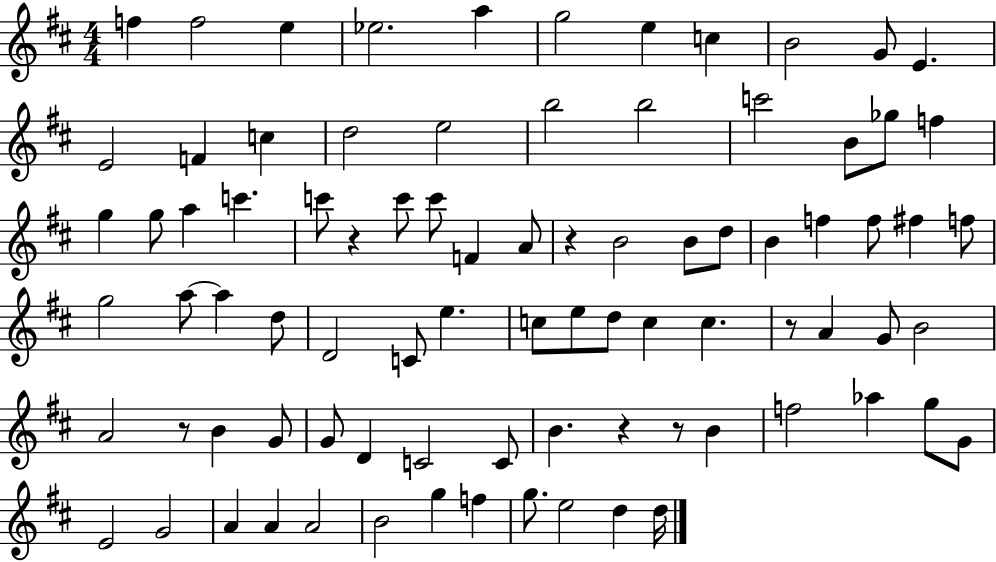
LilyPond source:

{
  \clef treble
  \numericTimeSignature
  \time 4/4
  \key d \major
  f''4 f''2 e''4 | ees''2. a''4 | g''2 e''4 c''4 | b'2 g'8 e'4. | \break e'2 f'4 c''4 | d''2 e''2 | b''2 b''2 | c'''2 b'8 ges''8 f''4 | \break g''4 g''8 a''4 c'''4. | c'''8 r4 c'''8 c'''8 f'4 a'8 | r4 b'2 b'8 d''8 | b'4 f''4 f''8 fis''4 f''8 | \break g''2 a''8~ a''4 d''8 | d'2 c'8 e''4. | c''8 e''8 d''8 c''4 c''4. | r8 a'4 g'8 b'2 | \break a'2 r8 b'4 g'8 | g'8 d'4 c'2 c'8 | b'4. r4 r8 b'4 | f''2 aes''4 g''8 g'8 | \break e'2 g'2 | a'4 a'4 a'2 | b'2 g''4 f''4 | g''8. e''2 d''4 d''16 | \break \bar "|."
}